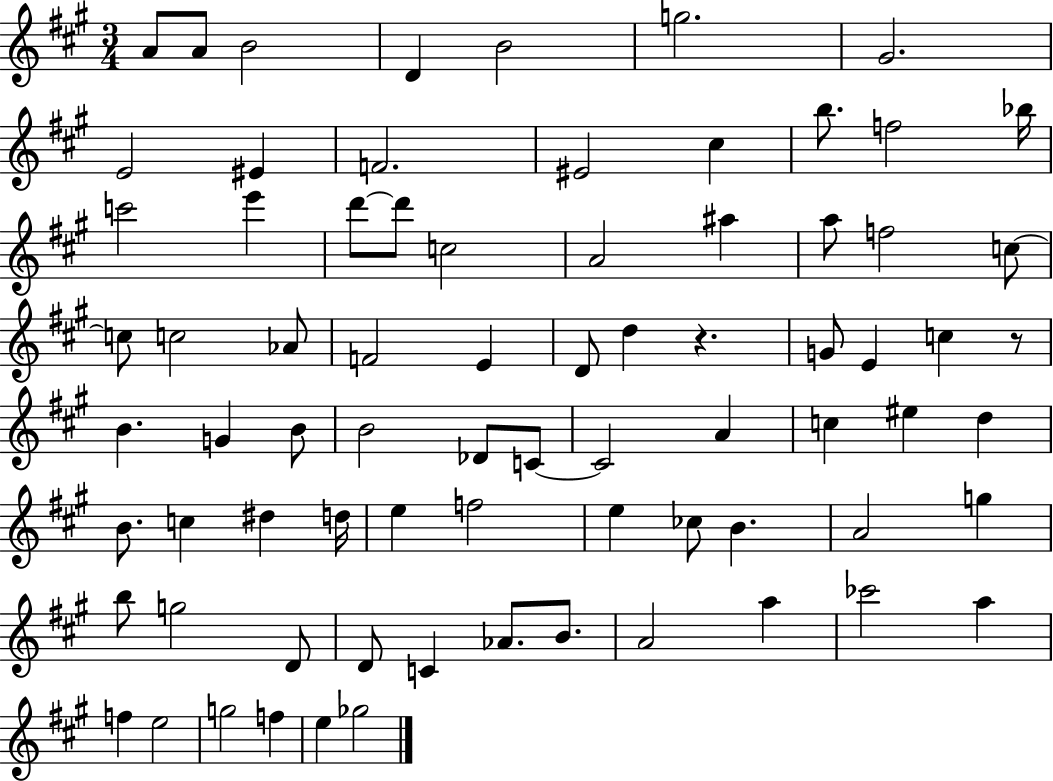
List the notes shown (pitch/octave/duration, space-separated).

A4/e A4/e B4/h D4/q B4/h G5/h. G#4/h. E4/h E#4/q F4/h. E#4/h C#5/q B5/e. F5/h Bb5/s C6/h E6/q D6/e D6/e C5/h A4/h A#5/q A5/e F5/h C5/e C5/e C5/h Ab4/e F4/h E4/q D4/e D5/q R/q. G4/e E4/q C5/q R/e B4/q. G4/q B4/e B4/h Db4/e C4/e C4/h A4/q C5/q E#5/q D5/q B4/e. C5/q D#5/q D5/s E5/q F5/h E5/q Cb5/e B4/q. A4/h G5/q B5/e G5/h D4/e D4/e C4/q Ab4/e. B4/e. A4/h A5/q Cb6/h A5/q F5/q E5/h G5/h F5/q E5/q Gb5/h